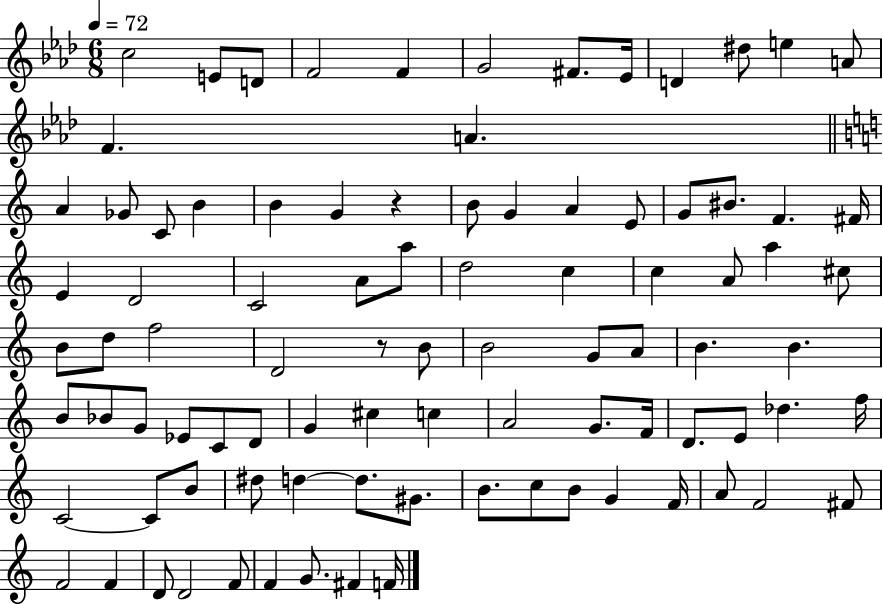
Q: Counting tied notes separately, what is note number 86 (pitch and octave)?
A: F4